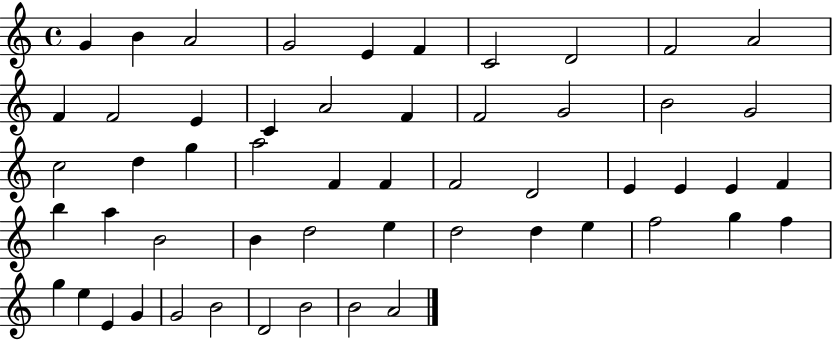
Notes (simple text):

G4/q B4/q A4/h G4/h E4/q F4/q C4/h D4/h F4/h A4/h F4/q F4/h E4/q C4/q A4/h F4/q F4/h G4/h B4/h G4/h C5/h D5/q G5/q A5/h F4/q F4/q F4/h D4/h E4/q E4/q E4/q F4/q B5/q A5/q B4/h B4/q D5/h E5/q D5/h D5/q E5/q F5/h G5/q F5/q G5/q E5/q E4/q G4/q G4/h B4/h D4/h B4/h B4/h A4/h